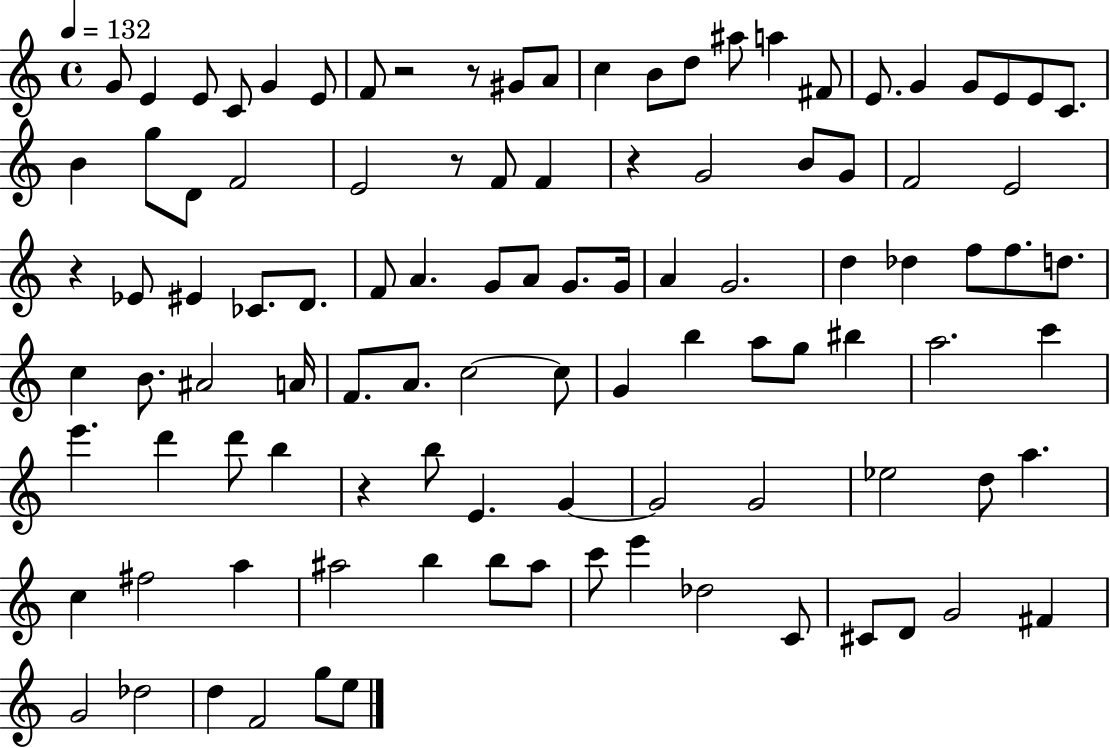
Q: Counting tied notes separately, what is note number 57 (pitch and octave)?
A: C5